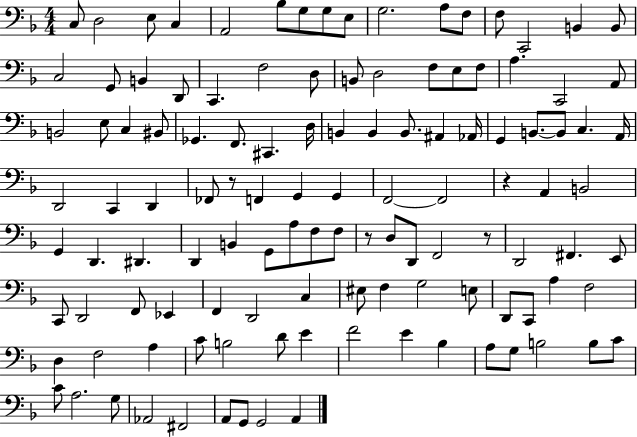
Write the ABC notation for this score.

X:1
T:
M:4/4
L:1/8
K:F clef=bass
C, D,4 E, C,2 | A,,4 B, G, G, E, | G,6 A, F, | F, C,,4 =B,,2 =B,, |
C,4 G,, =B,,2 D,, | C,,3 F,4 D, | =B,, D,4 F, E, F, | A,3 C,,4 A,, |
=B,,4 E, C,2 ^B,, | _G,,3 F,,3/2 ^C,,3 D,/2 | =B,,2 =B,,2 =B,,3/2 ^A,,2 _A,,/2 | G,,2 =B,,3/2- =B,, C,3 A,,/2 |
D,,4 C,,2 D,,2 | _F,, z =F,,2 G,,2 G,,2 | F,,4- F,,4 | z2 A,,2 =B,,4 |
G,,2 D,,3 ^D,,3 | D,,2 =B,,2 G,, A, F, F, | z D, D,, F,,4 z | D,,4 ^F,,3 E,, |
C,, D,,4 F,, _E,,2 | F,,2 D,,4 C,2 | ^E, F,2 G,4 =E, | D,, C,, A,2 F,4 |
D,2 F,4 A,2 | C =B,4 D E2 | F4 E2 B,2 | A, G, =B,4 =B, C |
C A,6 G, | _A,,4 ^F,,4 | A,, G,, G,,4 A,,2 |]